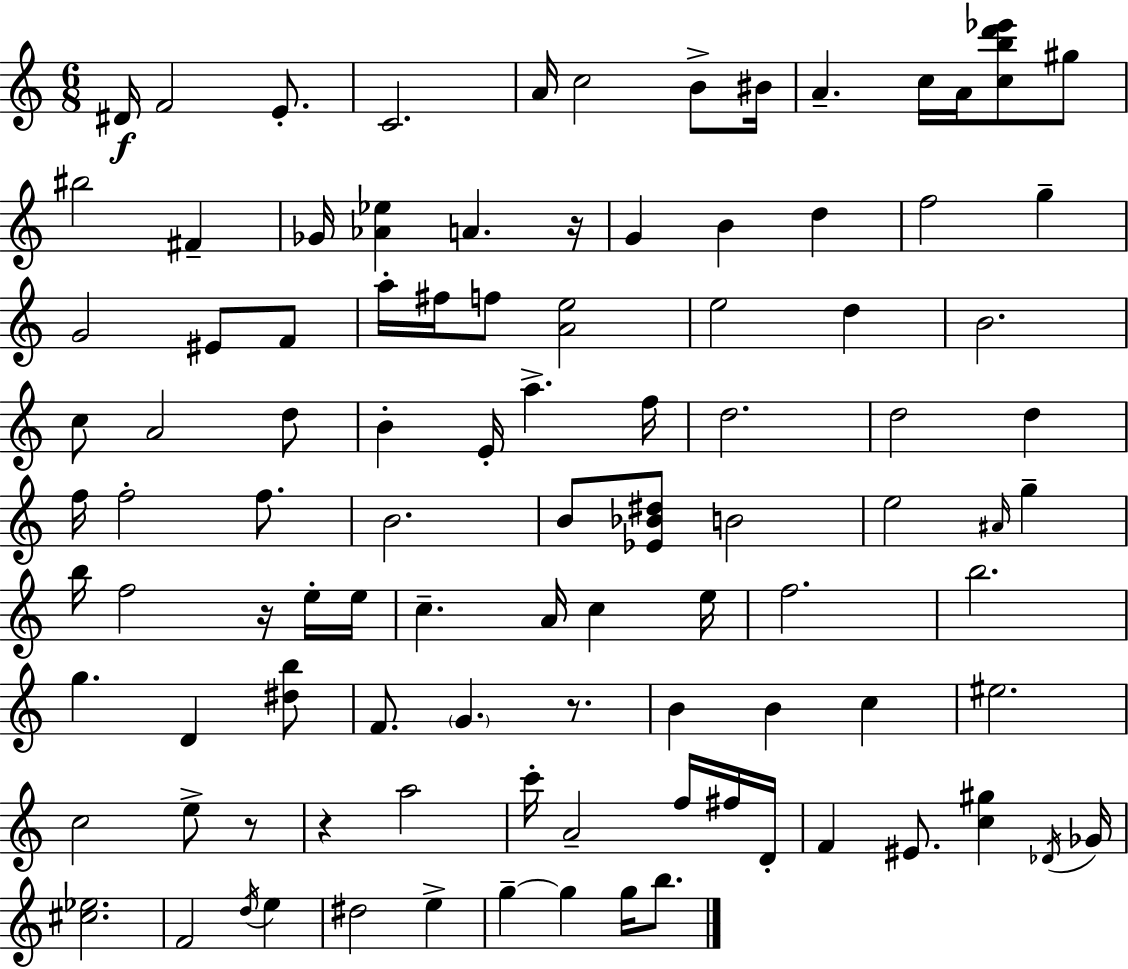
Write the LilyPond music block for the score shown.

{
  \clef treble
  \numericTimeSignature
  \time 6/8
  \key a \minor
  dis'16\f f'2 e'8.-. | c'2. | a'16 c''2 b'8-> bis'16 | a'4.-- c''16 a'16 <c'' b'' d''' ees'''>8 gis''8 | \break bis''2 fis'4-- | ges'16 <aes' ees''>4 a'4. r16 | g'4 b'4 d''4 | f''2 g''4-- | \break g'2 eis'8 f'8 | a''16-. fis''16 f''8 <a' e''>2 | e''2 d''4 | b'2. | \break c''8 a'2 d''8 | b'4-. e'16-. a''4.-> f''16 | d''2. | d''2 d''4 | \break f''16 f''2-. f''8. | b'2. | b'8 <ees' bes' dis''>8 b'2 | e''2 \grace { ais'16 } g''4-- | \break b''16 f''2 r16 e''16-. e''16 | c''4.-- a'16 c''4 e''16 | f''2. | b''2. | \break g''4. d'4 <dis'' b''>8 | f'8. \parenthesize g'4. r8. | b'4 b'4 c''4 | eis''2. | \break c''2 e''8-> r8 | r4 a''2 | c'''16-. a'2-- f''16 fis''16 d'16-. | f'4 eis'8. <c'' gis''>4 \acciaccatura { des'16 } ges'16 | \break <cis'' ees''>2. | f'2 \acciaccatura { d''16 } e''4 | dis''2 e''4-> | g''4--~ g''4 g''16 b''8. | \break \bar "|."
}